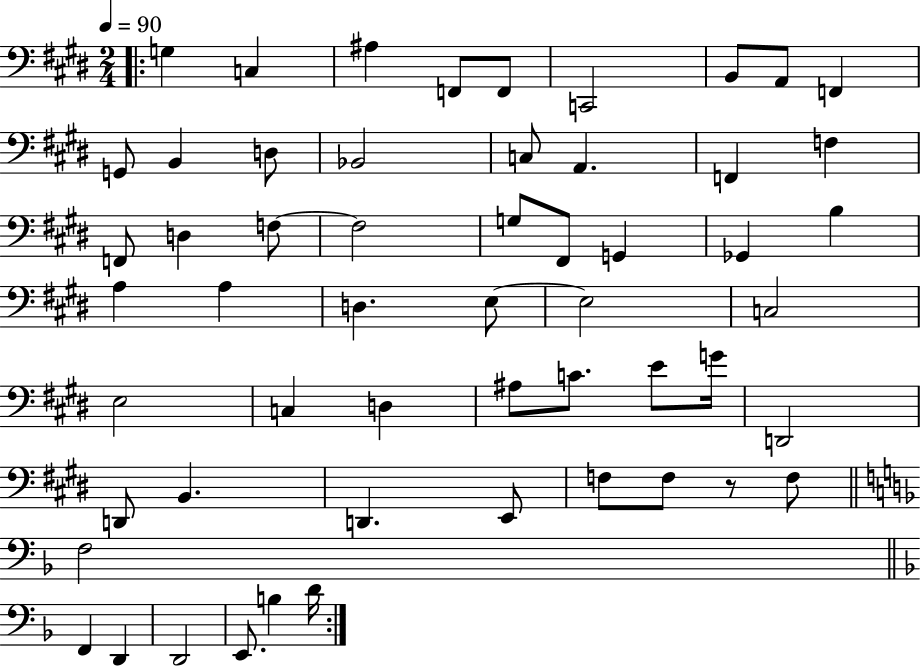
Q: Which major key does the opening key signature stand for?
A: E major